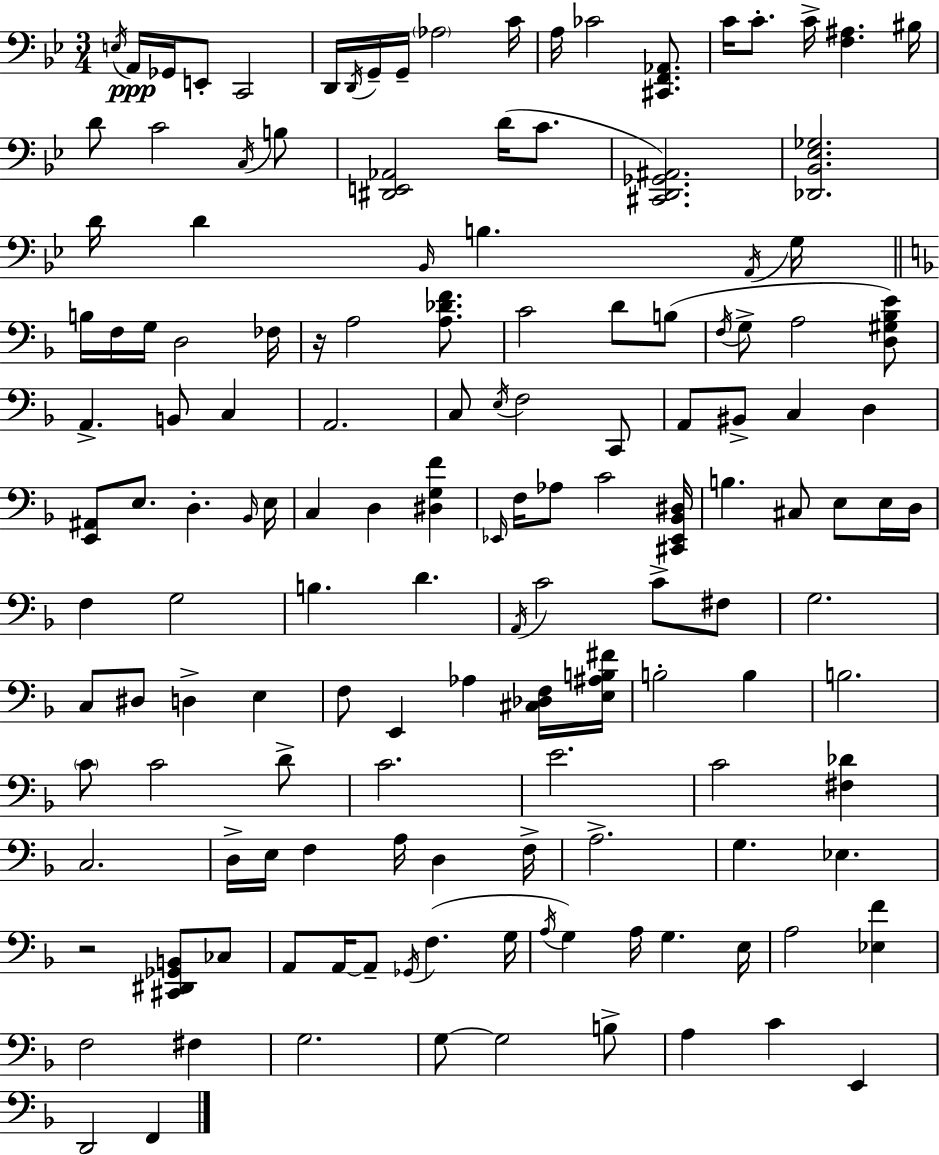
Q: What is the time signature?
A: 3/4